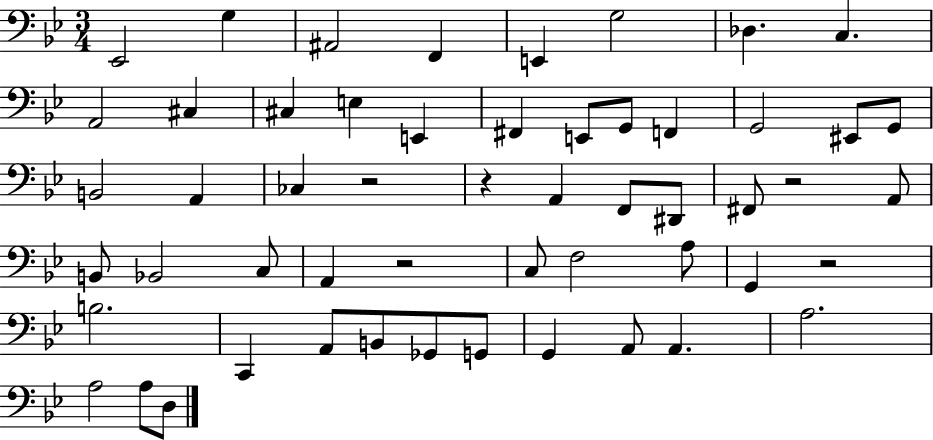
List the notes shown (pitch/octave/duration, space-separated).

Eb2/h G3/q A#2/h F2/q E2/q G3/h Db3/q. C3/q. A2/h C#3/q C#3/q E3/q E2/q F#2/q E2/e G2/e F2/q G2/h E#2/e G2/e B2/h A2/q Cb3/q R/h R/q A2/q F2/e D#2/e F#2/e R/h A2/e B2/e Bb2/h C3/e A2/q R/h C3/e F3/h A3/e G2/q R/h B3/h. C2/q A2/e B2/e Gb2/e G2/e G2/q A2/e A2/q. A3/h. A3/h A3/e D3/e